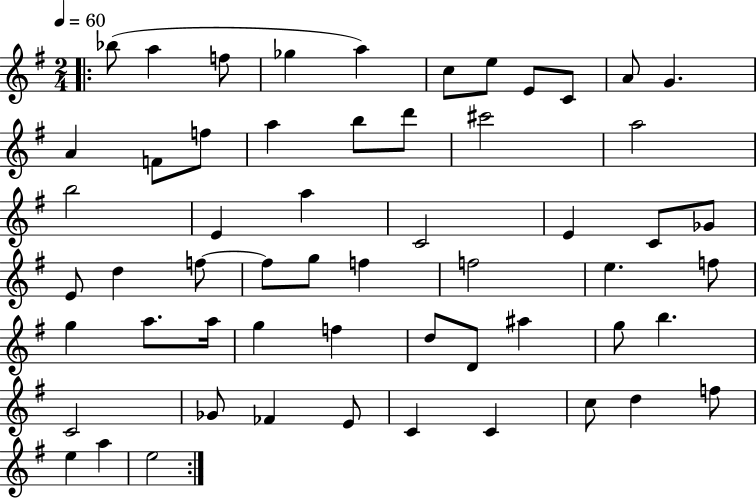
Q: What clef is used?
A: treble